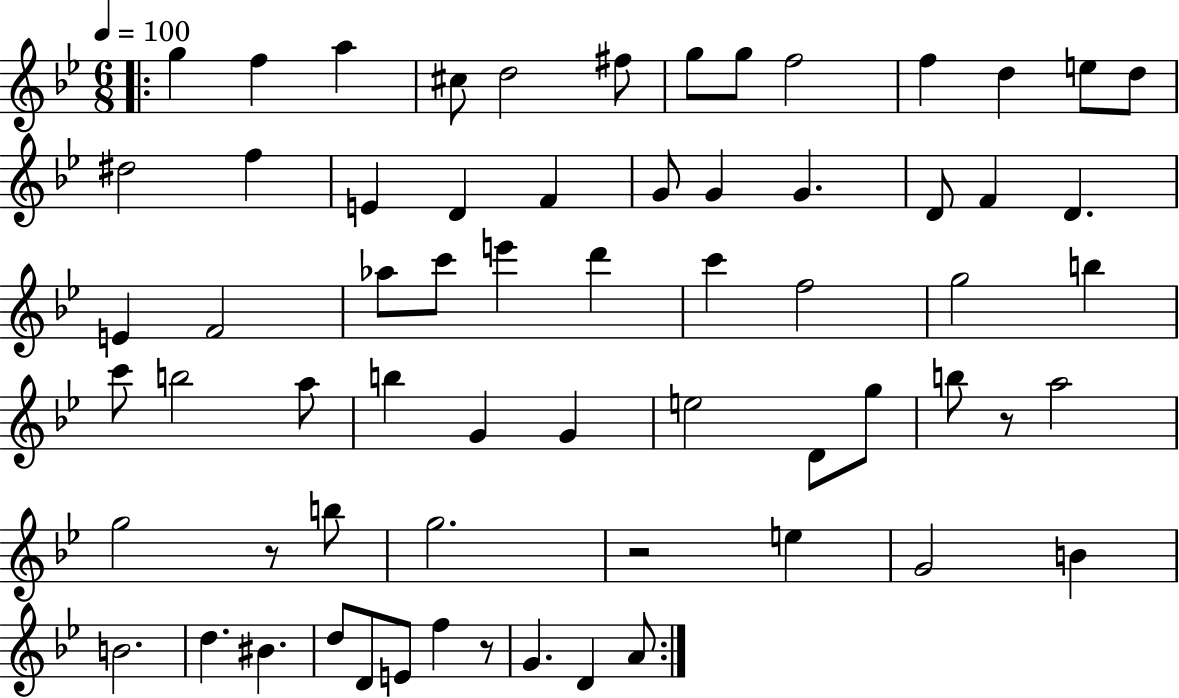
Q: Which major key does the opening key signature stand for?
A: Bb major